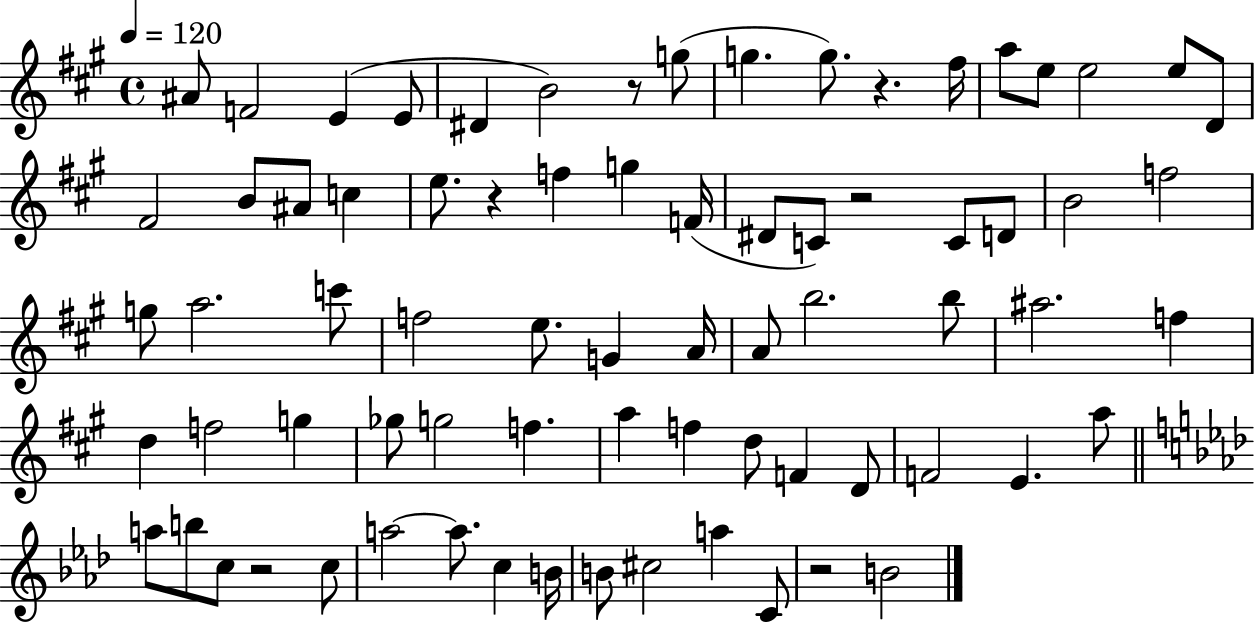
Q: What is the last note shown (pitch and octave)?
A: B4